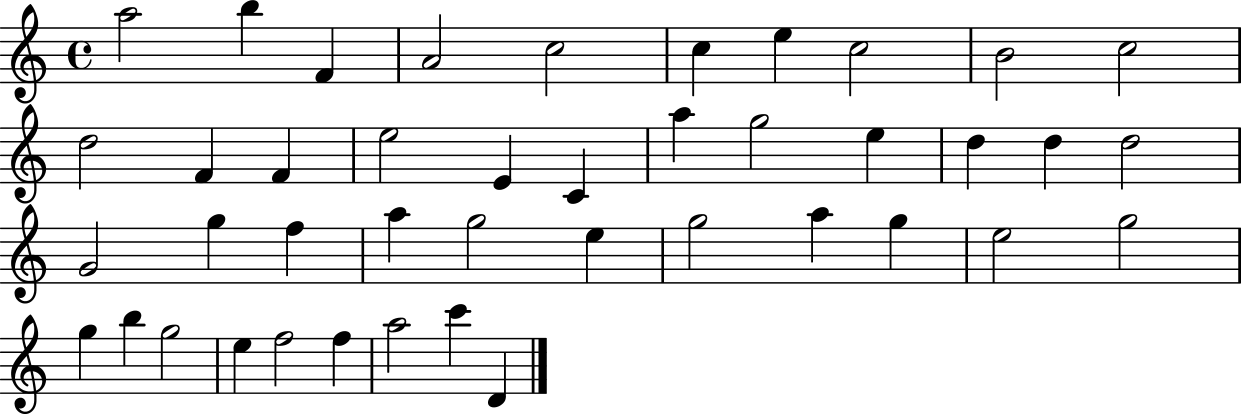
X:1
T:
M:C
L:1/8
K:C
a4 b2 F2 | A4 c4 | c2 e2 c4 | B4 c4 |
d4 F2 F2 | e4 E2 C2 | a2 g4 e2 | d2 d2 d4 |
G4 g2 f2 | a2 g4 e2 | g4 a2 g2 | e4 g4 |
g2 b2 g4 | e2 f4 f2 | a4 c'2 D2 |]